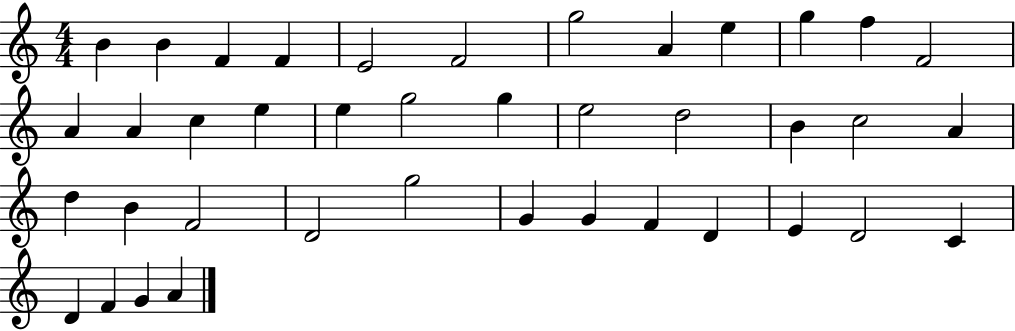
X:1
T:
M:4/4
L:1/8
K:C
B2 B2 F2 F2 | E4 F4 | g4 A2 e2 | g2 f2 F4 |
A2 A2 c2 e2 | e2 g4 g2 | e4 d4 | B2 c4 A2 |
d2 B2 F4 | D4 g4 | G2 G2 F2 D2 | E2 D4 C2 |
D2 F2 G2 A2 |]